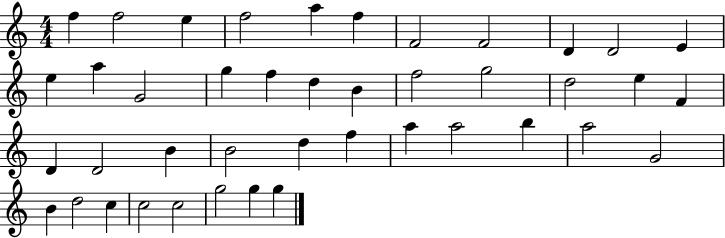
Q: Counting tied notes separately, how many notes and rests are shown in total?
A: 42